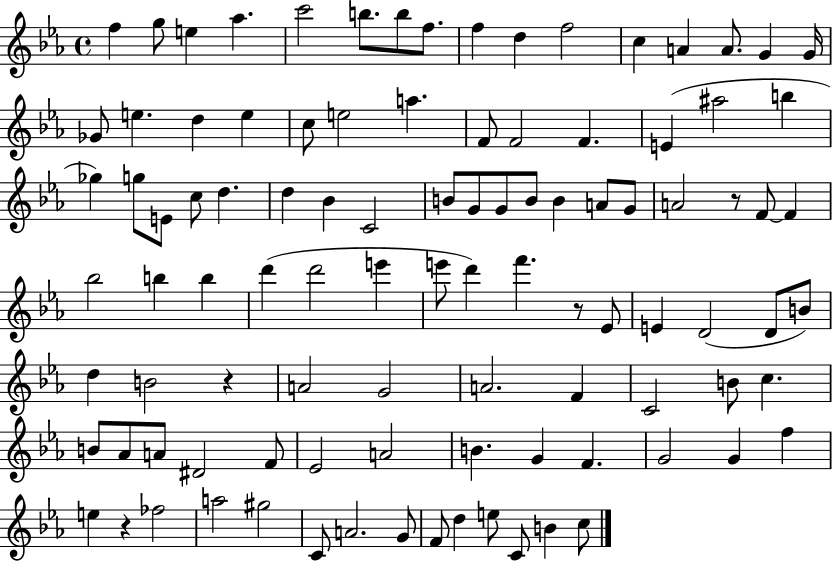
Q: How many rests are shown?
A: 4